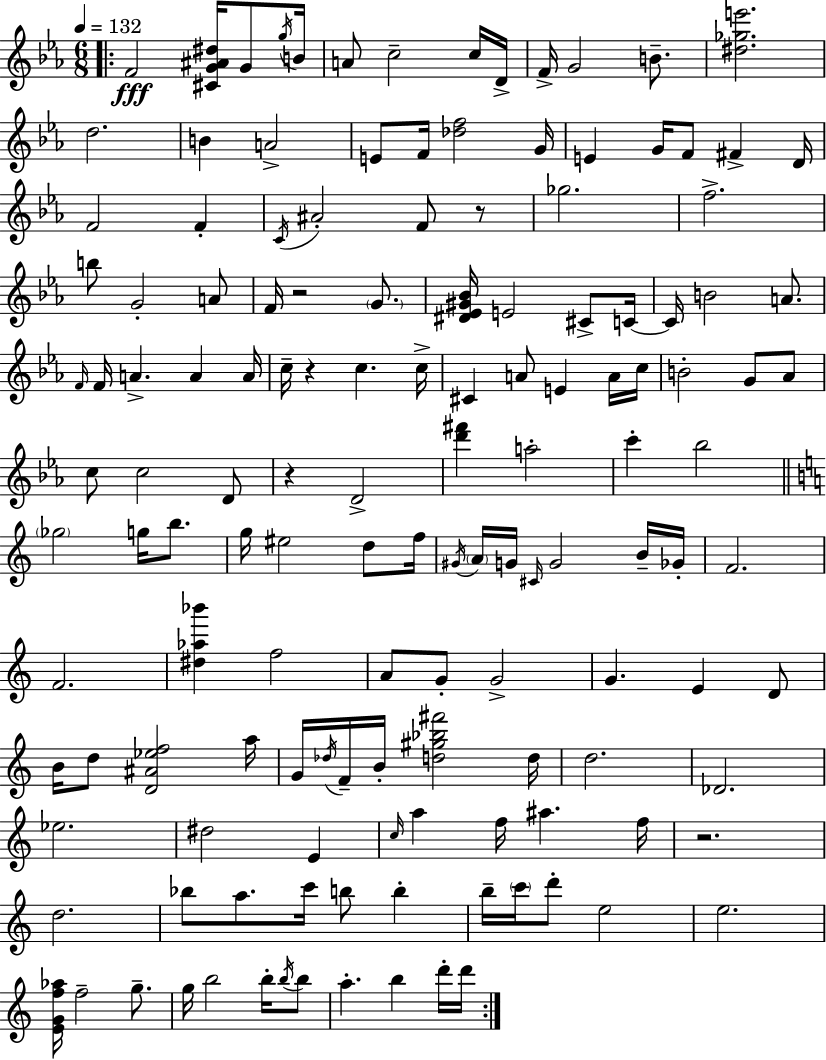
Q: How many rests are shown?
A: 5